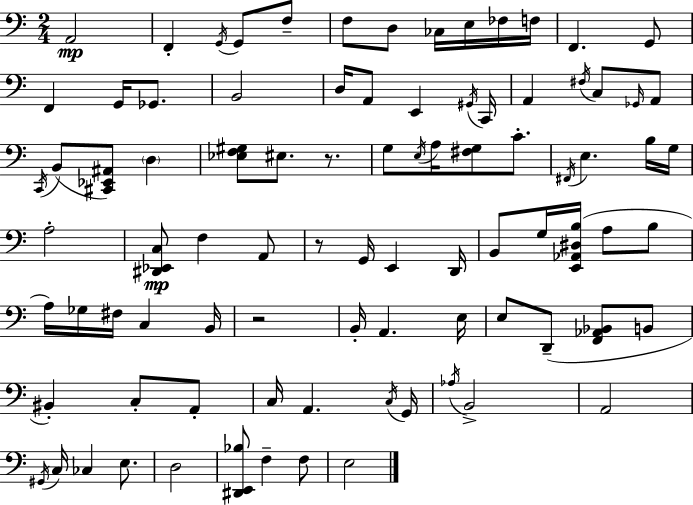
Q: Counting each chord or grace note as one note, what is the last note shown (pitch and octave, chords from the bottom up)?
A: E3